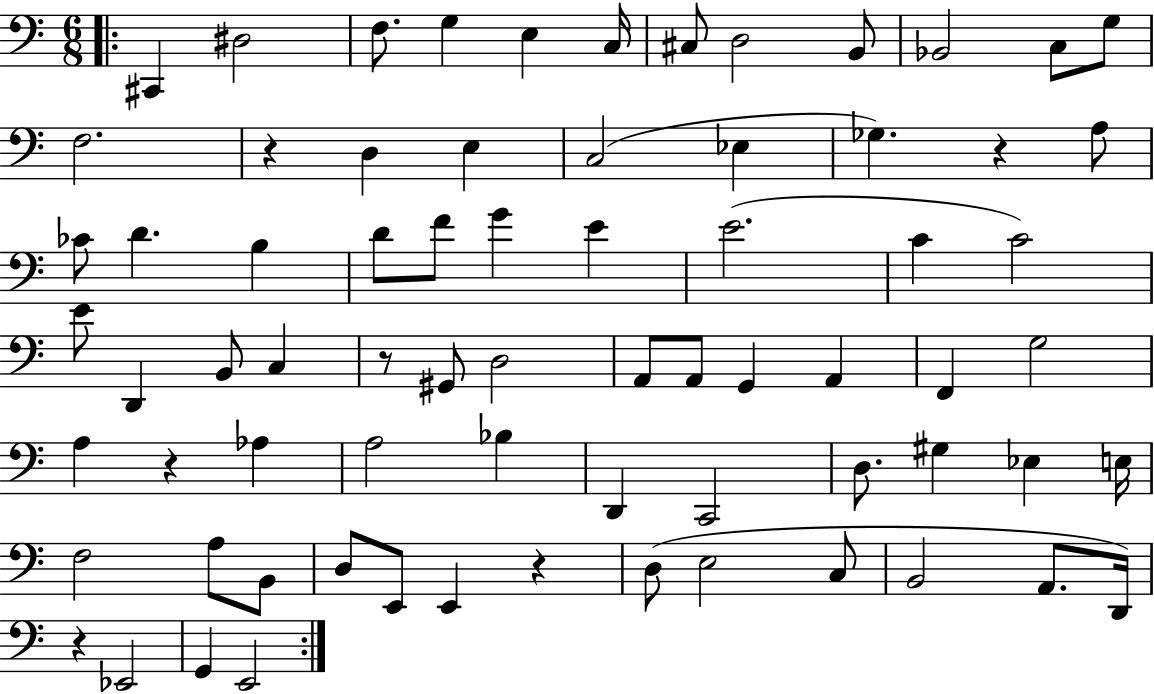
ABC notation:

X:1
T:
M:6/8
L:1/8
K:C clef=bass
|: ^C,,2 ^D,4 | F,3/2 G,2 E,2 C,/2 | ^C, D,4 B,, | _B,,4 C, G, |
F,6 | z2 D,2 E,2 | (C,4 _E,2 | _G,3) z2 A, |
_C D3 B,2 | D F G2 E2 | (E6 | C2 C4) |
E D,,2 B,, C,2 | z ^G,, D,4 | A,, A,, G,,2 A,,2 | F,,2 G,4 |
A,2 z2 _A,2 | A,4 _B,2 | D,,2 C,,4 | D,3/2 ^G,2 _E,2 =E,/2 |
F,4 A, B,, | D, E,, E,,2 z2 | (D, E,4 C, | B,,4 A,,3/2 D,,/2) |
z2 _E,,4 | G,,2 E,,4 :|